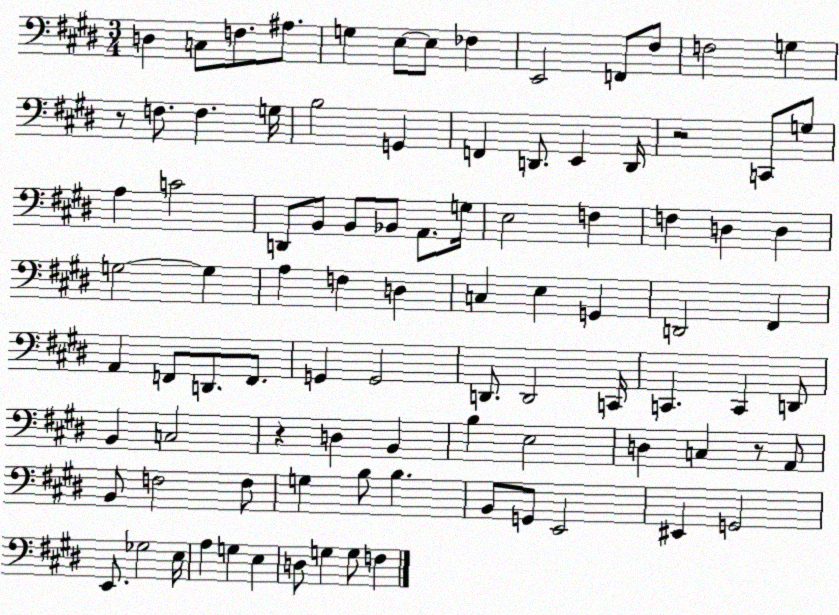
X:1
T:
M:3/4
L:1/8
K:E clef=bass
=D,2 =C, =F,3/2 ^A,3/2 | =G,2 E,- E, _F,2 | E,,4 =F,, ^F, | =F,4 =G,2 |
z =F,3/2 =F,3 =G,/2 | B,4 =G,,2 | =F,,2 =D,,3/2 E,,2 =D,,/2 | z4 =C,, =G, |
A,2 =C4 | =D,, B,, B,, _B,, A,,3/2 =G,/2 | E,4 =F,2 | =F,2 =D,2 =D,2 |
=G,4- =G,2 | A,2 =F,2 =D,2 | =C,2 E,2 =G,,2 | =D,,4 F,,2 |
A,,2 =F,, =D,,3/2 =F,,3/2 | =G,,2 =G,,4 | =D,,3/2 =D,,4 =C,,/2 | =C,,3 =C,,2 =D,, |
B,,2 =C,4 | z2 =D,2 B,,2 | B,2 E,4 | =D,2 =C,2 z A,, |
B,, =F,4 =F, | =G,2 B, B,3 | B,, =G,, E,,4 | ^E,,2 =G,,4 |
E,,3/2 _G,4 E,/2 | A,2 =G,2 E,2 | =D, =G,2 =G, =F,2 |]